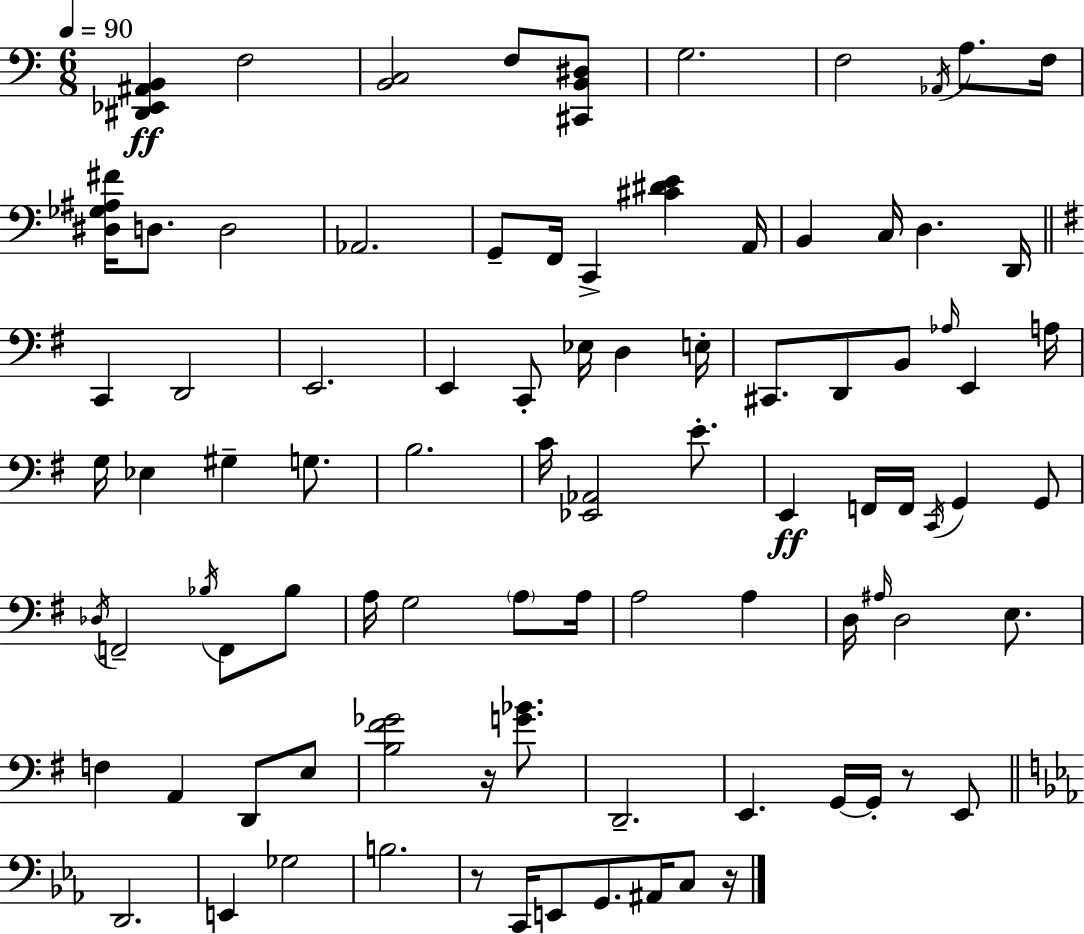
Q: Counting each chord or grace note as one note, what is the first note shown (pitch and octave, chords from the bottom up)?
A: [D#2,Eb2,A#2,B2]